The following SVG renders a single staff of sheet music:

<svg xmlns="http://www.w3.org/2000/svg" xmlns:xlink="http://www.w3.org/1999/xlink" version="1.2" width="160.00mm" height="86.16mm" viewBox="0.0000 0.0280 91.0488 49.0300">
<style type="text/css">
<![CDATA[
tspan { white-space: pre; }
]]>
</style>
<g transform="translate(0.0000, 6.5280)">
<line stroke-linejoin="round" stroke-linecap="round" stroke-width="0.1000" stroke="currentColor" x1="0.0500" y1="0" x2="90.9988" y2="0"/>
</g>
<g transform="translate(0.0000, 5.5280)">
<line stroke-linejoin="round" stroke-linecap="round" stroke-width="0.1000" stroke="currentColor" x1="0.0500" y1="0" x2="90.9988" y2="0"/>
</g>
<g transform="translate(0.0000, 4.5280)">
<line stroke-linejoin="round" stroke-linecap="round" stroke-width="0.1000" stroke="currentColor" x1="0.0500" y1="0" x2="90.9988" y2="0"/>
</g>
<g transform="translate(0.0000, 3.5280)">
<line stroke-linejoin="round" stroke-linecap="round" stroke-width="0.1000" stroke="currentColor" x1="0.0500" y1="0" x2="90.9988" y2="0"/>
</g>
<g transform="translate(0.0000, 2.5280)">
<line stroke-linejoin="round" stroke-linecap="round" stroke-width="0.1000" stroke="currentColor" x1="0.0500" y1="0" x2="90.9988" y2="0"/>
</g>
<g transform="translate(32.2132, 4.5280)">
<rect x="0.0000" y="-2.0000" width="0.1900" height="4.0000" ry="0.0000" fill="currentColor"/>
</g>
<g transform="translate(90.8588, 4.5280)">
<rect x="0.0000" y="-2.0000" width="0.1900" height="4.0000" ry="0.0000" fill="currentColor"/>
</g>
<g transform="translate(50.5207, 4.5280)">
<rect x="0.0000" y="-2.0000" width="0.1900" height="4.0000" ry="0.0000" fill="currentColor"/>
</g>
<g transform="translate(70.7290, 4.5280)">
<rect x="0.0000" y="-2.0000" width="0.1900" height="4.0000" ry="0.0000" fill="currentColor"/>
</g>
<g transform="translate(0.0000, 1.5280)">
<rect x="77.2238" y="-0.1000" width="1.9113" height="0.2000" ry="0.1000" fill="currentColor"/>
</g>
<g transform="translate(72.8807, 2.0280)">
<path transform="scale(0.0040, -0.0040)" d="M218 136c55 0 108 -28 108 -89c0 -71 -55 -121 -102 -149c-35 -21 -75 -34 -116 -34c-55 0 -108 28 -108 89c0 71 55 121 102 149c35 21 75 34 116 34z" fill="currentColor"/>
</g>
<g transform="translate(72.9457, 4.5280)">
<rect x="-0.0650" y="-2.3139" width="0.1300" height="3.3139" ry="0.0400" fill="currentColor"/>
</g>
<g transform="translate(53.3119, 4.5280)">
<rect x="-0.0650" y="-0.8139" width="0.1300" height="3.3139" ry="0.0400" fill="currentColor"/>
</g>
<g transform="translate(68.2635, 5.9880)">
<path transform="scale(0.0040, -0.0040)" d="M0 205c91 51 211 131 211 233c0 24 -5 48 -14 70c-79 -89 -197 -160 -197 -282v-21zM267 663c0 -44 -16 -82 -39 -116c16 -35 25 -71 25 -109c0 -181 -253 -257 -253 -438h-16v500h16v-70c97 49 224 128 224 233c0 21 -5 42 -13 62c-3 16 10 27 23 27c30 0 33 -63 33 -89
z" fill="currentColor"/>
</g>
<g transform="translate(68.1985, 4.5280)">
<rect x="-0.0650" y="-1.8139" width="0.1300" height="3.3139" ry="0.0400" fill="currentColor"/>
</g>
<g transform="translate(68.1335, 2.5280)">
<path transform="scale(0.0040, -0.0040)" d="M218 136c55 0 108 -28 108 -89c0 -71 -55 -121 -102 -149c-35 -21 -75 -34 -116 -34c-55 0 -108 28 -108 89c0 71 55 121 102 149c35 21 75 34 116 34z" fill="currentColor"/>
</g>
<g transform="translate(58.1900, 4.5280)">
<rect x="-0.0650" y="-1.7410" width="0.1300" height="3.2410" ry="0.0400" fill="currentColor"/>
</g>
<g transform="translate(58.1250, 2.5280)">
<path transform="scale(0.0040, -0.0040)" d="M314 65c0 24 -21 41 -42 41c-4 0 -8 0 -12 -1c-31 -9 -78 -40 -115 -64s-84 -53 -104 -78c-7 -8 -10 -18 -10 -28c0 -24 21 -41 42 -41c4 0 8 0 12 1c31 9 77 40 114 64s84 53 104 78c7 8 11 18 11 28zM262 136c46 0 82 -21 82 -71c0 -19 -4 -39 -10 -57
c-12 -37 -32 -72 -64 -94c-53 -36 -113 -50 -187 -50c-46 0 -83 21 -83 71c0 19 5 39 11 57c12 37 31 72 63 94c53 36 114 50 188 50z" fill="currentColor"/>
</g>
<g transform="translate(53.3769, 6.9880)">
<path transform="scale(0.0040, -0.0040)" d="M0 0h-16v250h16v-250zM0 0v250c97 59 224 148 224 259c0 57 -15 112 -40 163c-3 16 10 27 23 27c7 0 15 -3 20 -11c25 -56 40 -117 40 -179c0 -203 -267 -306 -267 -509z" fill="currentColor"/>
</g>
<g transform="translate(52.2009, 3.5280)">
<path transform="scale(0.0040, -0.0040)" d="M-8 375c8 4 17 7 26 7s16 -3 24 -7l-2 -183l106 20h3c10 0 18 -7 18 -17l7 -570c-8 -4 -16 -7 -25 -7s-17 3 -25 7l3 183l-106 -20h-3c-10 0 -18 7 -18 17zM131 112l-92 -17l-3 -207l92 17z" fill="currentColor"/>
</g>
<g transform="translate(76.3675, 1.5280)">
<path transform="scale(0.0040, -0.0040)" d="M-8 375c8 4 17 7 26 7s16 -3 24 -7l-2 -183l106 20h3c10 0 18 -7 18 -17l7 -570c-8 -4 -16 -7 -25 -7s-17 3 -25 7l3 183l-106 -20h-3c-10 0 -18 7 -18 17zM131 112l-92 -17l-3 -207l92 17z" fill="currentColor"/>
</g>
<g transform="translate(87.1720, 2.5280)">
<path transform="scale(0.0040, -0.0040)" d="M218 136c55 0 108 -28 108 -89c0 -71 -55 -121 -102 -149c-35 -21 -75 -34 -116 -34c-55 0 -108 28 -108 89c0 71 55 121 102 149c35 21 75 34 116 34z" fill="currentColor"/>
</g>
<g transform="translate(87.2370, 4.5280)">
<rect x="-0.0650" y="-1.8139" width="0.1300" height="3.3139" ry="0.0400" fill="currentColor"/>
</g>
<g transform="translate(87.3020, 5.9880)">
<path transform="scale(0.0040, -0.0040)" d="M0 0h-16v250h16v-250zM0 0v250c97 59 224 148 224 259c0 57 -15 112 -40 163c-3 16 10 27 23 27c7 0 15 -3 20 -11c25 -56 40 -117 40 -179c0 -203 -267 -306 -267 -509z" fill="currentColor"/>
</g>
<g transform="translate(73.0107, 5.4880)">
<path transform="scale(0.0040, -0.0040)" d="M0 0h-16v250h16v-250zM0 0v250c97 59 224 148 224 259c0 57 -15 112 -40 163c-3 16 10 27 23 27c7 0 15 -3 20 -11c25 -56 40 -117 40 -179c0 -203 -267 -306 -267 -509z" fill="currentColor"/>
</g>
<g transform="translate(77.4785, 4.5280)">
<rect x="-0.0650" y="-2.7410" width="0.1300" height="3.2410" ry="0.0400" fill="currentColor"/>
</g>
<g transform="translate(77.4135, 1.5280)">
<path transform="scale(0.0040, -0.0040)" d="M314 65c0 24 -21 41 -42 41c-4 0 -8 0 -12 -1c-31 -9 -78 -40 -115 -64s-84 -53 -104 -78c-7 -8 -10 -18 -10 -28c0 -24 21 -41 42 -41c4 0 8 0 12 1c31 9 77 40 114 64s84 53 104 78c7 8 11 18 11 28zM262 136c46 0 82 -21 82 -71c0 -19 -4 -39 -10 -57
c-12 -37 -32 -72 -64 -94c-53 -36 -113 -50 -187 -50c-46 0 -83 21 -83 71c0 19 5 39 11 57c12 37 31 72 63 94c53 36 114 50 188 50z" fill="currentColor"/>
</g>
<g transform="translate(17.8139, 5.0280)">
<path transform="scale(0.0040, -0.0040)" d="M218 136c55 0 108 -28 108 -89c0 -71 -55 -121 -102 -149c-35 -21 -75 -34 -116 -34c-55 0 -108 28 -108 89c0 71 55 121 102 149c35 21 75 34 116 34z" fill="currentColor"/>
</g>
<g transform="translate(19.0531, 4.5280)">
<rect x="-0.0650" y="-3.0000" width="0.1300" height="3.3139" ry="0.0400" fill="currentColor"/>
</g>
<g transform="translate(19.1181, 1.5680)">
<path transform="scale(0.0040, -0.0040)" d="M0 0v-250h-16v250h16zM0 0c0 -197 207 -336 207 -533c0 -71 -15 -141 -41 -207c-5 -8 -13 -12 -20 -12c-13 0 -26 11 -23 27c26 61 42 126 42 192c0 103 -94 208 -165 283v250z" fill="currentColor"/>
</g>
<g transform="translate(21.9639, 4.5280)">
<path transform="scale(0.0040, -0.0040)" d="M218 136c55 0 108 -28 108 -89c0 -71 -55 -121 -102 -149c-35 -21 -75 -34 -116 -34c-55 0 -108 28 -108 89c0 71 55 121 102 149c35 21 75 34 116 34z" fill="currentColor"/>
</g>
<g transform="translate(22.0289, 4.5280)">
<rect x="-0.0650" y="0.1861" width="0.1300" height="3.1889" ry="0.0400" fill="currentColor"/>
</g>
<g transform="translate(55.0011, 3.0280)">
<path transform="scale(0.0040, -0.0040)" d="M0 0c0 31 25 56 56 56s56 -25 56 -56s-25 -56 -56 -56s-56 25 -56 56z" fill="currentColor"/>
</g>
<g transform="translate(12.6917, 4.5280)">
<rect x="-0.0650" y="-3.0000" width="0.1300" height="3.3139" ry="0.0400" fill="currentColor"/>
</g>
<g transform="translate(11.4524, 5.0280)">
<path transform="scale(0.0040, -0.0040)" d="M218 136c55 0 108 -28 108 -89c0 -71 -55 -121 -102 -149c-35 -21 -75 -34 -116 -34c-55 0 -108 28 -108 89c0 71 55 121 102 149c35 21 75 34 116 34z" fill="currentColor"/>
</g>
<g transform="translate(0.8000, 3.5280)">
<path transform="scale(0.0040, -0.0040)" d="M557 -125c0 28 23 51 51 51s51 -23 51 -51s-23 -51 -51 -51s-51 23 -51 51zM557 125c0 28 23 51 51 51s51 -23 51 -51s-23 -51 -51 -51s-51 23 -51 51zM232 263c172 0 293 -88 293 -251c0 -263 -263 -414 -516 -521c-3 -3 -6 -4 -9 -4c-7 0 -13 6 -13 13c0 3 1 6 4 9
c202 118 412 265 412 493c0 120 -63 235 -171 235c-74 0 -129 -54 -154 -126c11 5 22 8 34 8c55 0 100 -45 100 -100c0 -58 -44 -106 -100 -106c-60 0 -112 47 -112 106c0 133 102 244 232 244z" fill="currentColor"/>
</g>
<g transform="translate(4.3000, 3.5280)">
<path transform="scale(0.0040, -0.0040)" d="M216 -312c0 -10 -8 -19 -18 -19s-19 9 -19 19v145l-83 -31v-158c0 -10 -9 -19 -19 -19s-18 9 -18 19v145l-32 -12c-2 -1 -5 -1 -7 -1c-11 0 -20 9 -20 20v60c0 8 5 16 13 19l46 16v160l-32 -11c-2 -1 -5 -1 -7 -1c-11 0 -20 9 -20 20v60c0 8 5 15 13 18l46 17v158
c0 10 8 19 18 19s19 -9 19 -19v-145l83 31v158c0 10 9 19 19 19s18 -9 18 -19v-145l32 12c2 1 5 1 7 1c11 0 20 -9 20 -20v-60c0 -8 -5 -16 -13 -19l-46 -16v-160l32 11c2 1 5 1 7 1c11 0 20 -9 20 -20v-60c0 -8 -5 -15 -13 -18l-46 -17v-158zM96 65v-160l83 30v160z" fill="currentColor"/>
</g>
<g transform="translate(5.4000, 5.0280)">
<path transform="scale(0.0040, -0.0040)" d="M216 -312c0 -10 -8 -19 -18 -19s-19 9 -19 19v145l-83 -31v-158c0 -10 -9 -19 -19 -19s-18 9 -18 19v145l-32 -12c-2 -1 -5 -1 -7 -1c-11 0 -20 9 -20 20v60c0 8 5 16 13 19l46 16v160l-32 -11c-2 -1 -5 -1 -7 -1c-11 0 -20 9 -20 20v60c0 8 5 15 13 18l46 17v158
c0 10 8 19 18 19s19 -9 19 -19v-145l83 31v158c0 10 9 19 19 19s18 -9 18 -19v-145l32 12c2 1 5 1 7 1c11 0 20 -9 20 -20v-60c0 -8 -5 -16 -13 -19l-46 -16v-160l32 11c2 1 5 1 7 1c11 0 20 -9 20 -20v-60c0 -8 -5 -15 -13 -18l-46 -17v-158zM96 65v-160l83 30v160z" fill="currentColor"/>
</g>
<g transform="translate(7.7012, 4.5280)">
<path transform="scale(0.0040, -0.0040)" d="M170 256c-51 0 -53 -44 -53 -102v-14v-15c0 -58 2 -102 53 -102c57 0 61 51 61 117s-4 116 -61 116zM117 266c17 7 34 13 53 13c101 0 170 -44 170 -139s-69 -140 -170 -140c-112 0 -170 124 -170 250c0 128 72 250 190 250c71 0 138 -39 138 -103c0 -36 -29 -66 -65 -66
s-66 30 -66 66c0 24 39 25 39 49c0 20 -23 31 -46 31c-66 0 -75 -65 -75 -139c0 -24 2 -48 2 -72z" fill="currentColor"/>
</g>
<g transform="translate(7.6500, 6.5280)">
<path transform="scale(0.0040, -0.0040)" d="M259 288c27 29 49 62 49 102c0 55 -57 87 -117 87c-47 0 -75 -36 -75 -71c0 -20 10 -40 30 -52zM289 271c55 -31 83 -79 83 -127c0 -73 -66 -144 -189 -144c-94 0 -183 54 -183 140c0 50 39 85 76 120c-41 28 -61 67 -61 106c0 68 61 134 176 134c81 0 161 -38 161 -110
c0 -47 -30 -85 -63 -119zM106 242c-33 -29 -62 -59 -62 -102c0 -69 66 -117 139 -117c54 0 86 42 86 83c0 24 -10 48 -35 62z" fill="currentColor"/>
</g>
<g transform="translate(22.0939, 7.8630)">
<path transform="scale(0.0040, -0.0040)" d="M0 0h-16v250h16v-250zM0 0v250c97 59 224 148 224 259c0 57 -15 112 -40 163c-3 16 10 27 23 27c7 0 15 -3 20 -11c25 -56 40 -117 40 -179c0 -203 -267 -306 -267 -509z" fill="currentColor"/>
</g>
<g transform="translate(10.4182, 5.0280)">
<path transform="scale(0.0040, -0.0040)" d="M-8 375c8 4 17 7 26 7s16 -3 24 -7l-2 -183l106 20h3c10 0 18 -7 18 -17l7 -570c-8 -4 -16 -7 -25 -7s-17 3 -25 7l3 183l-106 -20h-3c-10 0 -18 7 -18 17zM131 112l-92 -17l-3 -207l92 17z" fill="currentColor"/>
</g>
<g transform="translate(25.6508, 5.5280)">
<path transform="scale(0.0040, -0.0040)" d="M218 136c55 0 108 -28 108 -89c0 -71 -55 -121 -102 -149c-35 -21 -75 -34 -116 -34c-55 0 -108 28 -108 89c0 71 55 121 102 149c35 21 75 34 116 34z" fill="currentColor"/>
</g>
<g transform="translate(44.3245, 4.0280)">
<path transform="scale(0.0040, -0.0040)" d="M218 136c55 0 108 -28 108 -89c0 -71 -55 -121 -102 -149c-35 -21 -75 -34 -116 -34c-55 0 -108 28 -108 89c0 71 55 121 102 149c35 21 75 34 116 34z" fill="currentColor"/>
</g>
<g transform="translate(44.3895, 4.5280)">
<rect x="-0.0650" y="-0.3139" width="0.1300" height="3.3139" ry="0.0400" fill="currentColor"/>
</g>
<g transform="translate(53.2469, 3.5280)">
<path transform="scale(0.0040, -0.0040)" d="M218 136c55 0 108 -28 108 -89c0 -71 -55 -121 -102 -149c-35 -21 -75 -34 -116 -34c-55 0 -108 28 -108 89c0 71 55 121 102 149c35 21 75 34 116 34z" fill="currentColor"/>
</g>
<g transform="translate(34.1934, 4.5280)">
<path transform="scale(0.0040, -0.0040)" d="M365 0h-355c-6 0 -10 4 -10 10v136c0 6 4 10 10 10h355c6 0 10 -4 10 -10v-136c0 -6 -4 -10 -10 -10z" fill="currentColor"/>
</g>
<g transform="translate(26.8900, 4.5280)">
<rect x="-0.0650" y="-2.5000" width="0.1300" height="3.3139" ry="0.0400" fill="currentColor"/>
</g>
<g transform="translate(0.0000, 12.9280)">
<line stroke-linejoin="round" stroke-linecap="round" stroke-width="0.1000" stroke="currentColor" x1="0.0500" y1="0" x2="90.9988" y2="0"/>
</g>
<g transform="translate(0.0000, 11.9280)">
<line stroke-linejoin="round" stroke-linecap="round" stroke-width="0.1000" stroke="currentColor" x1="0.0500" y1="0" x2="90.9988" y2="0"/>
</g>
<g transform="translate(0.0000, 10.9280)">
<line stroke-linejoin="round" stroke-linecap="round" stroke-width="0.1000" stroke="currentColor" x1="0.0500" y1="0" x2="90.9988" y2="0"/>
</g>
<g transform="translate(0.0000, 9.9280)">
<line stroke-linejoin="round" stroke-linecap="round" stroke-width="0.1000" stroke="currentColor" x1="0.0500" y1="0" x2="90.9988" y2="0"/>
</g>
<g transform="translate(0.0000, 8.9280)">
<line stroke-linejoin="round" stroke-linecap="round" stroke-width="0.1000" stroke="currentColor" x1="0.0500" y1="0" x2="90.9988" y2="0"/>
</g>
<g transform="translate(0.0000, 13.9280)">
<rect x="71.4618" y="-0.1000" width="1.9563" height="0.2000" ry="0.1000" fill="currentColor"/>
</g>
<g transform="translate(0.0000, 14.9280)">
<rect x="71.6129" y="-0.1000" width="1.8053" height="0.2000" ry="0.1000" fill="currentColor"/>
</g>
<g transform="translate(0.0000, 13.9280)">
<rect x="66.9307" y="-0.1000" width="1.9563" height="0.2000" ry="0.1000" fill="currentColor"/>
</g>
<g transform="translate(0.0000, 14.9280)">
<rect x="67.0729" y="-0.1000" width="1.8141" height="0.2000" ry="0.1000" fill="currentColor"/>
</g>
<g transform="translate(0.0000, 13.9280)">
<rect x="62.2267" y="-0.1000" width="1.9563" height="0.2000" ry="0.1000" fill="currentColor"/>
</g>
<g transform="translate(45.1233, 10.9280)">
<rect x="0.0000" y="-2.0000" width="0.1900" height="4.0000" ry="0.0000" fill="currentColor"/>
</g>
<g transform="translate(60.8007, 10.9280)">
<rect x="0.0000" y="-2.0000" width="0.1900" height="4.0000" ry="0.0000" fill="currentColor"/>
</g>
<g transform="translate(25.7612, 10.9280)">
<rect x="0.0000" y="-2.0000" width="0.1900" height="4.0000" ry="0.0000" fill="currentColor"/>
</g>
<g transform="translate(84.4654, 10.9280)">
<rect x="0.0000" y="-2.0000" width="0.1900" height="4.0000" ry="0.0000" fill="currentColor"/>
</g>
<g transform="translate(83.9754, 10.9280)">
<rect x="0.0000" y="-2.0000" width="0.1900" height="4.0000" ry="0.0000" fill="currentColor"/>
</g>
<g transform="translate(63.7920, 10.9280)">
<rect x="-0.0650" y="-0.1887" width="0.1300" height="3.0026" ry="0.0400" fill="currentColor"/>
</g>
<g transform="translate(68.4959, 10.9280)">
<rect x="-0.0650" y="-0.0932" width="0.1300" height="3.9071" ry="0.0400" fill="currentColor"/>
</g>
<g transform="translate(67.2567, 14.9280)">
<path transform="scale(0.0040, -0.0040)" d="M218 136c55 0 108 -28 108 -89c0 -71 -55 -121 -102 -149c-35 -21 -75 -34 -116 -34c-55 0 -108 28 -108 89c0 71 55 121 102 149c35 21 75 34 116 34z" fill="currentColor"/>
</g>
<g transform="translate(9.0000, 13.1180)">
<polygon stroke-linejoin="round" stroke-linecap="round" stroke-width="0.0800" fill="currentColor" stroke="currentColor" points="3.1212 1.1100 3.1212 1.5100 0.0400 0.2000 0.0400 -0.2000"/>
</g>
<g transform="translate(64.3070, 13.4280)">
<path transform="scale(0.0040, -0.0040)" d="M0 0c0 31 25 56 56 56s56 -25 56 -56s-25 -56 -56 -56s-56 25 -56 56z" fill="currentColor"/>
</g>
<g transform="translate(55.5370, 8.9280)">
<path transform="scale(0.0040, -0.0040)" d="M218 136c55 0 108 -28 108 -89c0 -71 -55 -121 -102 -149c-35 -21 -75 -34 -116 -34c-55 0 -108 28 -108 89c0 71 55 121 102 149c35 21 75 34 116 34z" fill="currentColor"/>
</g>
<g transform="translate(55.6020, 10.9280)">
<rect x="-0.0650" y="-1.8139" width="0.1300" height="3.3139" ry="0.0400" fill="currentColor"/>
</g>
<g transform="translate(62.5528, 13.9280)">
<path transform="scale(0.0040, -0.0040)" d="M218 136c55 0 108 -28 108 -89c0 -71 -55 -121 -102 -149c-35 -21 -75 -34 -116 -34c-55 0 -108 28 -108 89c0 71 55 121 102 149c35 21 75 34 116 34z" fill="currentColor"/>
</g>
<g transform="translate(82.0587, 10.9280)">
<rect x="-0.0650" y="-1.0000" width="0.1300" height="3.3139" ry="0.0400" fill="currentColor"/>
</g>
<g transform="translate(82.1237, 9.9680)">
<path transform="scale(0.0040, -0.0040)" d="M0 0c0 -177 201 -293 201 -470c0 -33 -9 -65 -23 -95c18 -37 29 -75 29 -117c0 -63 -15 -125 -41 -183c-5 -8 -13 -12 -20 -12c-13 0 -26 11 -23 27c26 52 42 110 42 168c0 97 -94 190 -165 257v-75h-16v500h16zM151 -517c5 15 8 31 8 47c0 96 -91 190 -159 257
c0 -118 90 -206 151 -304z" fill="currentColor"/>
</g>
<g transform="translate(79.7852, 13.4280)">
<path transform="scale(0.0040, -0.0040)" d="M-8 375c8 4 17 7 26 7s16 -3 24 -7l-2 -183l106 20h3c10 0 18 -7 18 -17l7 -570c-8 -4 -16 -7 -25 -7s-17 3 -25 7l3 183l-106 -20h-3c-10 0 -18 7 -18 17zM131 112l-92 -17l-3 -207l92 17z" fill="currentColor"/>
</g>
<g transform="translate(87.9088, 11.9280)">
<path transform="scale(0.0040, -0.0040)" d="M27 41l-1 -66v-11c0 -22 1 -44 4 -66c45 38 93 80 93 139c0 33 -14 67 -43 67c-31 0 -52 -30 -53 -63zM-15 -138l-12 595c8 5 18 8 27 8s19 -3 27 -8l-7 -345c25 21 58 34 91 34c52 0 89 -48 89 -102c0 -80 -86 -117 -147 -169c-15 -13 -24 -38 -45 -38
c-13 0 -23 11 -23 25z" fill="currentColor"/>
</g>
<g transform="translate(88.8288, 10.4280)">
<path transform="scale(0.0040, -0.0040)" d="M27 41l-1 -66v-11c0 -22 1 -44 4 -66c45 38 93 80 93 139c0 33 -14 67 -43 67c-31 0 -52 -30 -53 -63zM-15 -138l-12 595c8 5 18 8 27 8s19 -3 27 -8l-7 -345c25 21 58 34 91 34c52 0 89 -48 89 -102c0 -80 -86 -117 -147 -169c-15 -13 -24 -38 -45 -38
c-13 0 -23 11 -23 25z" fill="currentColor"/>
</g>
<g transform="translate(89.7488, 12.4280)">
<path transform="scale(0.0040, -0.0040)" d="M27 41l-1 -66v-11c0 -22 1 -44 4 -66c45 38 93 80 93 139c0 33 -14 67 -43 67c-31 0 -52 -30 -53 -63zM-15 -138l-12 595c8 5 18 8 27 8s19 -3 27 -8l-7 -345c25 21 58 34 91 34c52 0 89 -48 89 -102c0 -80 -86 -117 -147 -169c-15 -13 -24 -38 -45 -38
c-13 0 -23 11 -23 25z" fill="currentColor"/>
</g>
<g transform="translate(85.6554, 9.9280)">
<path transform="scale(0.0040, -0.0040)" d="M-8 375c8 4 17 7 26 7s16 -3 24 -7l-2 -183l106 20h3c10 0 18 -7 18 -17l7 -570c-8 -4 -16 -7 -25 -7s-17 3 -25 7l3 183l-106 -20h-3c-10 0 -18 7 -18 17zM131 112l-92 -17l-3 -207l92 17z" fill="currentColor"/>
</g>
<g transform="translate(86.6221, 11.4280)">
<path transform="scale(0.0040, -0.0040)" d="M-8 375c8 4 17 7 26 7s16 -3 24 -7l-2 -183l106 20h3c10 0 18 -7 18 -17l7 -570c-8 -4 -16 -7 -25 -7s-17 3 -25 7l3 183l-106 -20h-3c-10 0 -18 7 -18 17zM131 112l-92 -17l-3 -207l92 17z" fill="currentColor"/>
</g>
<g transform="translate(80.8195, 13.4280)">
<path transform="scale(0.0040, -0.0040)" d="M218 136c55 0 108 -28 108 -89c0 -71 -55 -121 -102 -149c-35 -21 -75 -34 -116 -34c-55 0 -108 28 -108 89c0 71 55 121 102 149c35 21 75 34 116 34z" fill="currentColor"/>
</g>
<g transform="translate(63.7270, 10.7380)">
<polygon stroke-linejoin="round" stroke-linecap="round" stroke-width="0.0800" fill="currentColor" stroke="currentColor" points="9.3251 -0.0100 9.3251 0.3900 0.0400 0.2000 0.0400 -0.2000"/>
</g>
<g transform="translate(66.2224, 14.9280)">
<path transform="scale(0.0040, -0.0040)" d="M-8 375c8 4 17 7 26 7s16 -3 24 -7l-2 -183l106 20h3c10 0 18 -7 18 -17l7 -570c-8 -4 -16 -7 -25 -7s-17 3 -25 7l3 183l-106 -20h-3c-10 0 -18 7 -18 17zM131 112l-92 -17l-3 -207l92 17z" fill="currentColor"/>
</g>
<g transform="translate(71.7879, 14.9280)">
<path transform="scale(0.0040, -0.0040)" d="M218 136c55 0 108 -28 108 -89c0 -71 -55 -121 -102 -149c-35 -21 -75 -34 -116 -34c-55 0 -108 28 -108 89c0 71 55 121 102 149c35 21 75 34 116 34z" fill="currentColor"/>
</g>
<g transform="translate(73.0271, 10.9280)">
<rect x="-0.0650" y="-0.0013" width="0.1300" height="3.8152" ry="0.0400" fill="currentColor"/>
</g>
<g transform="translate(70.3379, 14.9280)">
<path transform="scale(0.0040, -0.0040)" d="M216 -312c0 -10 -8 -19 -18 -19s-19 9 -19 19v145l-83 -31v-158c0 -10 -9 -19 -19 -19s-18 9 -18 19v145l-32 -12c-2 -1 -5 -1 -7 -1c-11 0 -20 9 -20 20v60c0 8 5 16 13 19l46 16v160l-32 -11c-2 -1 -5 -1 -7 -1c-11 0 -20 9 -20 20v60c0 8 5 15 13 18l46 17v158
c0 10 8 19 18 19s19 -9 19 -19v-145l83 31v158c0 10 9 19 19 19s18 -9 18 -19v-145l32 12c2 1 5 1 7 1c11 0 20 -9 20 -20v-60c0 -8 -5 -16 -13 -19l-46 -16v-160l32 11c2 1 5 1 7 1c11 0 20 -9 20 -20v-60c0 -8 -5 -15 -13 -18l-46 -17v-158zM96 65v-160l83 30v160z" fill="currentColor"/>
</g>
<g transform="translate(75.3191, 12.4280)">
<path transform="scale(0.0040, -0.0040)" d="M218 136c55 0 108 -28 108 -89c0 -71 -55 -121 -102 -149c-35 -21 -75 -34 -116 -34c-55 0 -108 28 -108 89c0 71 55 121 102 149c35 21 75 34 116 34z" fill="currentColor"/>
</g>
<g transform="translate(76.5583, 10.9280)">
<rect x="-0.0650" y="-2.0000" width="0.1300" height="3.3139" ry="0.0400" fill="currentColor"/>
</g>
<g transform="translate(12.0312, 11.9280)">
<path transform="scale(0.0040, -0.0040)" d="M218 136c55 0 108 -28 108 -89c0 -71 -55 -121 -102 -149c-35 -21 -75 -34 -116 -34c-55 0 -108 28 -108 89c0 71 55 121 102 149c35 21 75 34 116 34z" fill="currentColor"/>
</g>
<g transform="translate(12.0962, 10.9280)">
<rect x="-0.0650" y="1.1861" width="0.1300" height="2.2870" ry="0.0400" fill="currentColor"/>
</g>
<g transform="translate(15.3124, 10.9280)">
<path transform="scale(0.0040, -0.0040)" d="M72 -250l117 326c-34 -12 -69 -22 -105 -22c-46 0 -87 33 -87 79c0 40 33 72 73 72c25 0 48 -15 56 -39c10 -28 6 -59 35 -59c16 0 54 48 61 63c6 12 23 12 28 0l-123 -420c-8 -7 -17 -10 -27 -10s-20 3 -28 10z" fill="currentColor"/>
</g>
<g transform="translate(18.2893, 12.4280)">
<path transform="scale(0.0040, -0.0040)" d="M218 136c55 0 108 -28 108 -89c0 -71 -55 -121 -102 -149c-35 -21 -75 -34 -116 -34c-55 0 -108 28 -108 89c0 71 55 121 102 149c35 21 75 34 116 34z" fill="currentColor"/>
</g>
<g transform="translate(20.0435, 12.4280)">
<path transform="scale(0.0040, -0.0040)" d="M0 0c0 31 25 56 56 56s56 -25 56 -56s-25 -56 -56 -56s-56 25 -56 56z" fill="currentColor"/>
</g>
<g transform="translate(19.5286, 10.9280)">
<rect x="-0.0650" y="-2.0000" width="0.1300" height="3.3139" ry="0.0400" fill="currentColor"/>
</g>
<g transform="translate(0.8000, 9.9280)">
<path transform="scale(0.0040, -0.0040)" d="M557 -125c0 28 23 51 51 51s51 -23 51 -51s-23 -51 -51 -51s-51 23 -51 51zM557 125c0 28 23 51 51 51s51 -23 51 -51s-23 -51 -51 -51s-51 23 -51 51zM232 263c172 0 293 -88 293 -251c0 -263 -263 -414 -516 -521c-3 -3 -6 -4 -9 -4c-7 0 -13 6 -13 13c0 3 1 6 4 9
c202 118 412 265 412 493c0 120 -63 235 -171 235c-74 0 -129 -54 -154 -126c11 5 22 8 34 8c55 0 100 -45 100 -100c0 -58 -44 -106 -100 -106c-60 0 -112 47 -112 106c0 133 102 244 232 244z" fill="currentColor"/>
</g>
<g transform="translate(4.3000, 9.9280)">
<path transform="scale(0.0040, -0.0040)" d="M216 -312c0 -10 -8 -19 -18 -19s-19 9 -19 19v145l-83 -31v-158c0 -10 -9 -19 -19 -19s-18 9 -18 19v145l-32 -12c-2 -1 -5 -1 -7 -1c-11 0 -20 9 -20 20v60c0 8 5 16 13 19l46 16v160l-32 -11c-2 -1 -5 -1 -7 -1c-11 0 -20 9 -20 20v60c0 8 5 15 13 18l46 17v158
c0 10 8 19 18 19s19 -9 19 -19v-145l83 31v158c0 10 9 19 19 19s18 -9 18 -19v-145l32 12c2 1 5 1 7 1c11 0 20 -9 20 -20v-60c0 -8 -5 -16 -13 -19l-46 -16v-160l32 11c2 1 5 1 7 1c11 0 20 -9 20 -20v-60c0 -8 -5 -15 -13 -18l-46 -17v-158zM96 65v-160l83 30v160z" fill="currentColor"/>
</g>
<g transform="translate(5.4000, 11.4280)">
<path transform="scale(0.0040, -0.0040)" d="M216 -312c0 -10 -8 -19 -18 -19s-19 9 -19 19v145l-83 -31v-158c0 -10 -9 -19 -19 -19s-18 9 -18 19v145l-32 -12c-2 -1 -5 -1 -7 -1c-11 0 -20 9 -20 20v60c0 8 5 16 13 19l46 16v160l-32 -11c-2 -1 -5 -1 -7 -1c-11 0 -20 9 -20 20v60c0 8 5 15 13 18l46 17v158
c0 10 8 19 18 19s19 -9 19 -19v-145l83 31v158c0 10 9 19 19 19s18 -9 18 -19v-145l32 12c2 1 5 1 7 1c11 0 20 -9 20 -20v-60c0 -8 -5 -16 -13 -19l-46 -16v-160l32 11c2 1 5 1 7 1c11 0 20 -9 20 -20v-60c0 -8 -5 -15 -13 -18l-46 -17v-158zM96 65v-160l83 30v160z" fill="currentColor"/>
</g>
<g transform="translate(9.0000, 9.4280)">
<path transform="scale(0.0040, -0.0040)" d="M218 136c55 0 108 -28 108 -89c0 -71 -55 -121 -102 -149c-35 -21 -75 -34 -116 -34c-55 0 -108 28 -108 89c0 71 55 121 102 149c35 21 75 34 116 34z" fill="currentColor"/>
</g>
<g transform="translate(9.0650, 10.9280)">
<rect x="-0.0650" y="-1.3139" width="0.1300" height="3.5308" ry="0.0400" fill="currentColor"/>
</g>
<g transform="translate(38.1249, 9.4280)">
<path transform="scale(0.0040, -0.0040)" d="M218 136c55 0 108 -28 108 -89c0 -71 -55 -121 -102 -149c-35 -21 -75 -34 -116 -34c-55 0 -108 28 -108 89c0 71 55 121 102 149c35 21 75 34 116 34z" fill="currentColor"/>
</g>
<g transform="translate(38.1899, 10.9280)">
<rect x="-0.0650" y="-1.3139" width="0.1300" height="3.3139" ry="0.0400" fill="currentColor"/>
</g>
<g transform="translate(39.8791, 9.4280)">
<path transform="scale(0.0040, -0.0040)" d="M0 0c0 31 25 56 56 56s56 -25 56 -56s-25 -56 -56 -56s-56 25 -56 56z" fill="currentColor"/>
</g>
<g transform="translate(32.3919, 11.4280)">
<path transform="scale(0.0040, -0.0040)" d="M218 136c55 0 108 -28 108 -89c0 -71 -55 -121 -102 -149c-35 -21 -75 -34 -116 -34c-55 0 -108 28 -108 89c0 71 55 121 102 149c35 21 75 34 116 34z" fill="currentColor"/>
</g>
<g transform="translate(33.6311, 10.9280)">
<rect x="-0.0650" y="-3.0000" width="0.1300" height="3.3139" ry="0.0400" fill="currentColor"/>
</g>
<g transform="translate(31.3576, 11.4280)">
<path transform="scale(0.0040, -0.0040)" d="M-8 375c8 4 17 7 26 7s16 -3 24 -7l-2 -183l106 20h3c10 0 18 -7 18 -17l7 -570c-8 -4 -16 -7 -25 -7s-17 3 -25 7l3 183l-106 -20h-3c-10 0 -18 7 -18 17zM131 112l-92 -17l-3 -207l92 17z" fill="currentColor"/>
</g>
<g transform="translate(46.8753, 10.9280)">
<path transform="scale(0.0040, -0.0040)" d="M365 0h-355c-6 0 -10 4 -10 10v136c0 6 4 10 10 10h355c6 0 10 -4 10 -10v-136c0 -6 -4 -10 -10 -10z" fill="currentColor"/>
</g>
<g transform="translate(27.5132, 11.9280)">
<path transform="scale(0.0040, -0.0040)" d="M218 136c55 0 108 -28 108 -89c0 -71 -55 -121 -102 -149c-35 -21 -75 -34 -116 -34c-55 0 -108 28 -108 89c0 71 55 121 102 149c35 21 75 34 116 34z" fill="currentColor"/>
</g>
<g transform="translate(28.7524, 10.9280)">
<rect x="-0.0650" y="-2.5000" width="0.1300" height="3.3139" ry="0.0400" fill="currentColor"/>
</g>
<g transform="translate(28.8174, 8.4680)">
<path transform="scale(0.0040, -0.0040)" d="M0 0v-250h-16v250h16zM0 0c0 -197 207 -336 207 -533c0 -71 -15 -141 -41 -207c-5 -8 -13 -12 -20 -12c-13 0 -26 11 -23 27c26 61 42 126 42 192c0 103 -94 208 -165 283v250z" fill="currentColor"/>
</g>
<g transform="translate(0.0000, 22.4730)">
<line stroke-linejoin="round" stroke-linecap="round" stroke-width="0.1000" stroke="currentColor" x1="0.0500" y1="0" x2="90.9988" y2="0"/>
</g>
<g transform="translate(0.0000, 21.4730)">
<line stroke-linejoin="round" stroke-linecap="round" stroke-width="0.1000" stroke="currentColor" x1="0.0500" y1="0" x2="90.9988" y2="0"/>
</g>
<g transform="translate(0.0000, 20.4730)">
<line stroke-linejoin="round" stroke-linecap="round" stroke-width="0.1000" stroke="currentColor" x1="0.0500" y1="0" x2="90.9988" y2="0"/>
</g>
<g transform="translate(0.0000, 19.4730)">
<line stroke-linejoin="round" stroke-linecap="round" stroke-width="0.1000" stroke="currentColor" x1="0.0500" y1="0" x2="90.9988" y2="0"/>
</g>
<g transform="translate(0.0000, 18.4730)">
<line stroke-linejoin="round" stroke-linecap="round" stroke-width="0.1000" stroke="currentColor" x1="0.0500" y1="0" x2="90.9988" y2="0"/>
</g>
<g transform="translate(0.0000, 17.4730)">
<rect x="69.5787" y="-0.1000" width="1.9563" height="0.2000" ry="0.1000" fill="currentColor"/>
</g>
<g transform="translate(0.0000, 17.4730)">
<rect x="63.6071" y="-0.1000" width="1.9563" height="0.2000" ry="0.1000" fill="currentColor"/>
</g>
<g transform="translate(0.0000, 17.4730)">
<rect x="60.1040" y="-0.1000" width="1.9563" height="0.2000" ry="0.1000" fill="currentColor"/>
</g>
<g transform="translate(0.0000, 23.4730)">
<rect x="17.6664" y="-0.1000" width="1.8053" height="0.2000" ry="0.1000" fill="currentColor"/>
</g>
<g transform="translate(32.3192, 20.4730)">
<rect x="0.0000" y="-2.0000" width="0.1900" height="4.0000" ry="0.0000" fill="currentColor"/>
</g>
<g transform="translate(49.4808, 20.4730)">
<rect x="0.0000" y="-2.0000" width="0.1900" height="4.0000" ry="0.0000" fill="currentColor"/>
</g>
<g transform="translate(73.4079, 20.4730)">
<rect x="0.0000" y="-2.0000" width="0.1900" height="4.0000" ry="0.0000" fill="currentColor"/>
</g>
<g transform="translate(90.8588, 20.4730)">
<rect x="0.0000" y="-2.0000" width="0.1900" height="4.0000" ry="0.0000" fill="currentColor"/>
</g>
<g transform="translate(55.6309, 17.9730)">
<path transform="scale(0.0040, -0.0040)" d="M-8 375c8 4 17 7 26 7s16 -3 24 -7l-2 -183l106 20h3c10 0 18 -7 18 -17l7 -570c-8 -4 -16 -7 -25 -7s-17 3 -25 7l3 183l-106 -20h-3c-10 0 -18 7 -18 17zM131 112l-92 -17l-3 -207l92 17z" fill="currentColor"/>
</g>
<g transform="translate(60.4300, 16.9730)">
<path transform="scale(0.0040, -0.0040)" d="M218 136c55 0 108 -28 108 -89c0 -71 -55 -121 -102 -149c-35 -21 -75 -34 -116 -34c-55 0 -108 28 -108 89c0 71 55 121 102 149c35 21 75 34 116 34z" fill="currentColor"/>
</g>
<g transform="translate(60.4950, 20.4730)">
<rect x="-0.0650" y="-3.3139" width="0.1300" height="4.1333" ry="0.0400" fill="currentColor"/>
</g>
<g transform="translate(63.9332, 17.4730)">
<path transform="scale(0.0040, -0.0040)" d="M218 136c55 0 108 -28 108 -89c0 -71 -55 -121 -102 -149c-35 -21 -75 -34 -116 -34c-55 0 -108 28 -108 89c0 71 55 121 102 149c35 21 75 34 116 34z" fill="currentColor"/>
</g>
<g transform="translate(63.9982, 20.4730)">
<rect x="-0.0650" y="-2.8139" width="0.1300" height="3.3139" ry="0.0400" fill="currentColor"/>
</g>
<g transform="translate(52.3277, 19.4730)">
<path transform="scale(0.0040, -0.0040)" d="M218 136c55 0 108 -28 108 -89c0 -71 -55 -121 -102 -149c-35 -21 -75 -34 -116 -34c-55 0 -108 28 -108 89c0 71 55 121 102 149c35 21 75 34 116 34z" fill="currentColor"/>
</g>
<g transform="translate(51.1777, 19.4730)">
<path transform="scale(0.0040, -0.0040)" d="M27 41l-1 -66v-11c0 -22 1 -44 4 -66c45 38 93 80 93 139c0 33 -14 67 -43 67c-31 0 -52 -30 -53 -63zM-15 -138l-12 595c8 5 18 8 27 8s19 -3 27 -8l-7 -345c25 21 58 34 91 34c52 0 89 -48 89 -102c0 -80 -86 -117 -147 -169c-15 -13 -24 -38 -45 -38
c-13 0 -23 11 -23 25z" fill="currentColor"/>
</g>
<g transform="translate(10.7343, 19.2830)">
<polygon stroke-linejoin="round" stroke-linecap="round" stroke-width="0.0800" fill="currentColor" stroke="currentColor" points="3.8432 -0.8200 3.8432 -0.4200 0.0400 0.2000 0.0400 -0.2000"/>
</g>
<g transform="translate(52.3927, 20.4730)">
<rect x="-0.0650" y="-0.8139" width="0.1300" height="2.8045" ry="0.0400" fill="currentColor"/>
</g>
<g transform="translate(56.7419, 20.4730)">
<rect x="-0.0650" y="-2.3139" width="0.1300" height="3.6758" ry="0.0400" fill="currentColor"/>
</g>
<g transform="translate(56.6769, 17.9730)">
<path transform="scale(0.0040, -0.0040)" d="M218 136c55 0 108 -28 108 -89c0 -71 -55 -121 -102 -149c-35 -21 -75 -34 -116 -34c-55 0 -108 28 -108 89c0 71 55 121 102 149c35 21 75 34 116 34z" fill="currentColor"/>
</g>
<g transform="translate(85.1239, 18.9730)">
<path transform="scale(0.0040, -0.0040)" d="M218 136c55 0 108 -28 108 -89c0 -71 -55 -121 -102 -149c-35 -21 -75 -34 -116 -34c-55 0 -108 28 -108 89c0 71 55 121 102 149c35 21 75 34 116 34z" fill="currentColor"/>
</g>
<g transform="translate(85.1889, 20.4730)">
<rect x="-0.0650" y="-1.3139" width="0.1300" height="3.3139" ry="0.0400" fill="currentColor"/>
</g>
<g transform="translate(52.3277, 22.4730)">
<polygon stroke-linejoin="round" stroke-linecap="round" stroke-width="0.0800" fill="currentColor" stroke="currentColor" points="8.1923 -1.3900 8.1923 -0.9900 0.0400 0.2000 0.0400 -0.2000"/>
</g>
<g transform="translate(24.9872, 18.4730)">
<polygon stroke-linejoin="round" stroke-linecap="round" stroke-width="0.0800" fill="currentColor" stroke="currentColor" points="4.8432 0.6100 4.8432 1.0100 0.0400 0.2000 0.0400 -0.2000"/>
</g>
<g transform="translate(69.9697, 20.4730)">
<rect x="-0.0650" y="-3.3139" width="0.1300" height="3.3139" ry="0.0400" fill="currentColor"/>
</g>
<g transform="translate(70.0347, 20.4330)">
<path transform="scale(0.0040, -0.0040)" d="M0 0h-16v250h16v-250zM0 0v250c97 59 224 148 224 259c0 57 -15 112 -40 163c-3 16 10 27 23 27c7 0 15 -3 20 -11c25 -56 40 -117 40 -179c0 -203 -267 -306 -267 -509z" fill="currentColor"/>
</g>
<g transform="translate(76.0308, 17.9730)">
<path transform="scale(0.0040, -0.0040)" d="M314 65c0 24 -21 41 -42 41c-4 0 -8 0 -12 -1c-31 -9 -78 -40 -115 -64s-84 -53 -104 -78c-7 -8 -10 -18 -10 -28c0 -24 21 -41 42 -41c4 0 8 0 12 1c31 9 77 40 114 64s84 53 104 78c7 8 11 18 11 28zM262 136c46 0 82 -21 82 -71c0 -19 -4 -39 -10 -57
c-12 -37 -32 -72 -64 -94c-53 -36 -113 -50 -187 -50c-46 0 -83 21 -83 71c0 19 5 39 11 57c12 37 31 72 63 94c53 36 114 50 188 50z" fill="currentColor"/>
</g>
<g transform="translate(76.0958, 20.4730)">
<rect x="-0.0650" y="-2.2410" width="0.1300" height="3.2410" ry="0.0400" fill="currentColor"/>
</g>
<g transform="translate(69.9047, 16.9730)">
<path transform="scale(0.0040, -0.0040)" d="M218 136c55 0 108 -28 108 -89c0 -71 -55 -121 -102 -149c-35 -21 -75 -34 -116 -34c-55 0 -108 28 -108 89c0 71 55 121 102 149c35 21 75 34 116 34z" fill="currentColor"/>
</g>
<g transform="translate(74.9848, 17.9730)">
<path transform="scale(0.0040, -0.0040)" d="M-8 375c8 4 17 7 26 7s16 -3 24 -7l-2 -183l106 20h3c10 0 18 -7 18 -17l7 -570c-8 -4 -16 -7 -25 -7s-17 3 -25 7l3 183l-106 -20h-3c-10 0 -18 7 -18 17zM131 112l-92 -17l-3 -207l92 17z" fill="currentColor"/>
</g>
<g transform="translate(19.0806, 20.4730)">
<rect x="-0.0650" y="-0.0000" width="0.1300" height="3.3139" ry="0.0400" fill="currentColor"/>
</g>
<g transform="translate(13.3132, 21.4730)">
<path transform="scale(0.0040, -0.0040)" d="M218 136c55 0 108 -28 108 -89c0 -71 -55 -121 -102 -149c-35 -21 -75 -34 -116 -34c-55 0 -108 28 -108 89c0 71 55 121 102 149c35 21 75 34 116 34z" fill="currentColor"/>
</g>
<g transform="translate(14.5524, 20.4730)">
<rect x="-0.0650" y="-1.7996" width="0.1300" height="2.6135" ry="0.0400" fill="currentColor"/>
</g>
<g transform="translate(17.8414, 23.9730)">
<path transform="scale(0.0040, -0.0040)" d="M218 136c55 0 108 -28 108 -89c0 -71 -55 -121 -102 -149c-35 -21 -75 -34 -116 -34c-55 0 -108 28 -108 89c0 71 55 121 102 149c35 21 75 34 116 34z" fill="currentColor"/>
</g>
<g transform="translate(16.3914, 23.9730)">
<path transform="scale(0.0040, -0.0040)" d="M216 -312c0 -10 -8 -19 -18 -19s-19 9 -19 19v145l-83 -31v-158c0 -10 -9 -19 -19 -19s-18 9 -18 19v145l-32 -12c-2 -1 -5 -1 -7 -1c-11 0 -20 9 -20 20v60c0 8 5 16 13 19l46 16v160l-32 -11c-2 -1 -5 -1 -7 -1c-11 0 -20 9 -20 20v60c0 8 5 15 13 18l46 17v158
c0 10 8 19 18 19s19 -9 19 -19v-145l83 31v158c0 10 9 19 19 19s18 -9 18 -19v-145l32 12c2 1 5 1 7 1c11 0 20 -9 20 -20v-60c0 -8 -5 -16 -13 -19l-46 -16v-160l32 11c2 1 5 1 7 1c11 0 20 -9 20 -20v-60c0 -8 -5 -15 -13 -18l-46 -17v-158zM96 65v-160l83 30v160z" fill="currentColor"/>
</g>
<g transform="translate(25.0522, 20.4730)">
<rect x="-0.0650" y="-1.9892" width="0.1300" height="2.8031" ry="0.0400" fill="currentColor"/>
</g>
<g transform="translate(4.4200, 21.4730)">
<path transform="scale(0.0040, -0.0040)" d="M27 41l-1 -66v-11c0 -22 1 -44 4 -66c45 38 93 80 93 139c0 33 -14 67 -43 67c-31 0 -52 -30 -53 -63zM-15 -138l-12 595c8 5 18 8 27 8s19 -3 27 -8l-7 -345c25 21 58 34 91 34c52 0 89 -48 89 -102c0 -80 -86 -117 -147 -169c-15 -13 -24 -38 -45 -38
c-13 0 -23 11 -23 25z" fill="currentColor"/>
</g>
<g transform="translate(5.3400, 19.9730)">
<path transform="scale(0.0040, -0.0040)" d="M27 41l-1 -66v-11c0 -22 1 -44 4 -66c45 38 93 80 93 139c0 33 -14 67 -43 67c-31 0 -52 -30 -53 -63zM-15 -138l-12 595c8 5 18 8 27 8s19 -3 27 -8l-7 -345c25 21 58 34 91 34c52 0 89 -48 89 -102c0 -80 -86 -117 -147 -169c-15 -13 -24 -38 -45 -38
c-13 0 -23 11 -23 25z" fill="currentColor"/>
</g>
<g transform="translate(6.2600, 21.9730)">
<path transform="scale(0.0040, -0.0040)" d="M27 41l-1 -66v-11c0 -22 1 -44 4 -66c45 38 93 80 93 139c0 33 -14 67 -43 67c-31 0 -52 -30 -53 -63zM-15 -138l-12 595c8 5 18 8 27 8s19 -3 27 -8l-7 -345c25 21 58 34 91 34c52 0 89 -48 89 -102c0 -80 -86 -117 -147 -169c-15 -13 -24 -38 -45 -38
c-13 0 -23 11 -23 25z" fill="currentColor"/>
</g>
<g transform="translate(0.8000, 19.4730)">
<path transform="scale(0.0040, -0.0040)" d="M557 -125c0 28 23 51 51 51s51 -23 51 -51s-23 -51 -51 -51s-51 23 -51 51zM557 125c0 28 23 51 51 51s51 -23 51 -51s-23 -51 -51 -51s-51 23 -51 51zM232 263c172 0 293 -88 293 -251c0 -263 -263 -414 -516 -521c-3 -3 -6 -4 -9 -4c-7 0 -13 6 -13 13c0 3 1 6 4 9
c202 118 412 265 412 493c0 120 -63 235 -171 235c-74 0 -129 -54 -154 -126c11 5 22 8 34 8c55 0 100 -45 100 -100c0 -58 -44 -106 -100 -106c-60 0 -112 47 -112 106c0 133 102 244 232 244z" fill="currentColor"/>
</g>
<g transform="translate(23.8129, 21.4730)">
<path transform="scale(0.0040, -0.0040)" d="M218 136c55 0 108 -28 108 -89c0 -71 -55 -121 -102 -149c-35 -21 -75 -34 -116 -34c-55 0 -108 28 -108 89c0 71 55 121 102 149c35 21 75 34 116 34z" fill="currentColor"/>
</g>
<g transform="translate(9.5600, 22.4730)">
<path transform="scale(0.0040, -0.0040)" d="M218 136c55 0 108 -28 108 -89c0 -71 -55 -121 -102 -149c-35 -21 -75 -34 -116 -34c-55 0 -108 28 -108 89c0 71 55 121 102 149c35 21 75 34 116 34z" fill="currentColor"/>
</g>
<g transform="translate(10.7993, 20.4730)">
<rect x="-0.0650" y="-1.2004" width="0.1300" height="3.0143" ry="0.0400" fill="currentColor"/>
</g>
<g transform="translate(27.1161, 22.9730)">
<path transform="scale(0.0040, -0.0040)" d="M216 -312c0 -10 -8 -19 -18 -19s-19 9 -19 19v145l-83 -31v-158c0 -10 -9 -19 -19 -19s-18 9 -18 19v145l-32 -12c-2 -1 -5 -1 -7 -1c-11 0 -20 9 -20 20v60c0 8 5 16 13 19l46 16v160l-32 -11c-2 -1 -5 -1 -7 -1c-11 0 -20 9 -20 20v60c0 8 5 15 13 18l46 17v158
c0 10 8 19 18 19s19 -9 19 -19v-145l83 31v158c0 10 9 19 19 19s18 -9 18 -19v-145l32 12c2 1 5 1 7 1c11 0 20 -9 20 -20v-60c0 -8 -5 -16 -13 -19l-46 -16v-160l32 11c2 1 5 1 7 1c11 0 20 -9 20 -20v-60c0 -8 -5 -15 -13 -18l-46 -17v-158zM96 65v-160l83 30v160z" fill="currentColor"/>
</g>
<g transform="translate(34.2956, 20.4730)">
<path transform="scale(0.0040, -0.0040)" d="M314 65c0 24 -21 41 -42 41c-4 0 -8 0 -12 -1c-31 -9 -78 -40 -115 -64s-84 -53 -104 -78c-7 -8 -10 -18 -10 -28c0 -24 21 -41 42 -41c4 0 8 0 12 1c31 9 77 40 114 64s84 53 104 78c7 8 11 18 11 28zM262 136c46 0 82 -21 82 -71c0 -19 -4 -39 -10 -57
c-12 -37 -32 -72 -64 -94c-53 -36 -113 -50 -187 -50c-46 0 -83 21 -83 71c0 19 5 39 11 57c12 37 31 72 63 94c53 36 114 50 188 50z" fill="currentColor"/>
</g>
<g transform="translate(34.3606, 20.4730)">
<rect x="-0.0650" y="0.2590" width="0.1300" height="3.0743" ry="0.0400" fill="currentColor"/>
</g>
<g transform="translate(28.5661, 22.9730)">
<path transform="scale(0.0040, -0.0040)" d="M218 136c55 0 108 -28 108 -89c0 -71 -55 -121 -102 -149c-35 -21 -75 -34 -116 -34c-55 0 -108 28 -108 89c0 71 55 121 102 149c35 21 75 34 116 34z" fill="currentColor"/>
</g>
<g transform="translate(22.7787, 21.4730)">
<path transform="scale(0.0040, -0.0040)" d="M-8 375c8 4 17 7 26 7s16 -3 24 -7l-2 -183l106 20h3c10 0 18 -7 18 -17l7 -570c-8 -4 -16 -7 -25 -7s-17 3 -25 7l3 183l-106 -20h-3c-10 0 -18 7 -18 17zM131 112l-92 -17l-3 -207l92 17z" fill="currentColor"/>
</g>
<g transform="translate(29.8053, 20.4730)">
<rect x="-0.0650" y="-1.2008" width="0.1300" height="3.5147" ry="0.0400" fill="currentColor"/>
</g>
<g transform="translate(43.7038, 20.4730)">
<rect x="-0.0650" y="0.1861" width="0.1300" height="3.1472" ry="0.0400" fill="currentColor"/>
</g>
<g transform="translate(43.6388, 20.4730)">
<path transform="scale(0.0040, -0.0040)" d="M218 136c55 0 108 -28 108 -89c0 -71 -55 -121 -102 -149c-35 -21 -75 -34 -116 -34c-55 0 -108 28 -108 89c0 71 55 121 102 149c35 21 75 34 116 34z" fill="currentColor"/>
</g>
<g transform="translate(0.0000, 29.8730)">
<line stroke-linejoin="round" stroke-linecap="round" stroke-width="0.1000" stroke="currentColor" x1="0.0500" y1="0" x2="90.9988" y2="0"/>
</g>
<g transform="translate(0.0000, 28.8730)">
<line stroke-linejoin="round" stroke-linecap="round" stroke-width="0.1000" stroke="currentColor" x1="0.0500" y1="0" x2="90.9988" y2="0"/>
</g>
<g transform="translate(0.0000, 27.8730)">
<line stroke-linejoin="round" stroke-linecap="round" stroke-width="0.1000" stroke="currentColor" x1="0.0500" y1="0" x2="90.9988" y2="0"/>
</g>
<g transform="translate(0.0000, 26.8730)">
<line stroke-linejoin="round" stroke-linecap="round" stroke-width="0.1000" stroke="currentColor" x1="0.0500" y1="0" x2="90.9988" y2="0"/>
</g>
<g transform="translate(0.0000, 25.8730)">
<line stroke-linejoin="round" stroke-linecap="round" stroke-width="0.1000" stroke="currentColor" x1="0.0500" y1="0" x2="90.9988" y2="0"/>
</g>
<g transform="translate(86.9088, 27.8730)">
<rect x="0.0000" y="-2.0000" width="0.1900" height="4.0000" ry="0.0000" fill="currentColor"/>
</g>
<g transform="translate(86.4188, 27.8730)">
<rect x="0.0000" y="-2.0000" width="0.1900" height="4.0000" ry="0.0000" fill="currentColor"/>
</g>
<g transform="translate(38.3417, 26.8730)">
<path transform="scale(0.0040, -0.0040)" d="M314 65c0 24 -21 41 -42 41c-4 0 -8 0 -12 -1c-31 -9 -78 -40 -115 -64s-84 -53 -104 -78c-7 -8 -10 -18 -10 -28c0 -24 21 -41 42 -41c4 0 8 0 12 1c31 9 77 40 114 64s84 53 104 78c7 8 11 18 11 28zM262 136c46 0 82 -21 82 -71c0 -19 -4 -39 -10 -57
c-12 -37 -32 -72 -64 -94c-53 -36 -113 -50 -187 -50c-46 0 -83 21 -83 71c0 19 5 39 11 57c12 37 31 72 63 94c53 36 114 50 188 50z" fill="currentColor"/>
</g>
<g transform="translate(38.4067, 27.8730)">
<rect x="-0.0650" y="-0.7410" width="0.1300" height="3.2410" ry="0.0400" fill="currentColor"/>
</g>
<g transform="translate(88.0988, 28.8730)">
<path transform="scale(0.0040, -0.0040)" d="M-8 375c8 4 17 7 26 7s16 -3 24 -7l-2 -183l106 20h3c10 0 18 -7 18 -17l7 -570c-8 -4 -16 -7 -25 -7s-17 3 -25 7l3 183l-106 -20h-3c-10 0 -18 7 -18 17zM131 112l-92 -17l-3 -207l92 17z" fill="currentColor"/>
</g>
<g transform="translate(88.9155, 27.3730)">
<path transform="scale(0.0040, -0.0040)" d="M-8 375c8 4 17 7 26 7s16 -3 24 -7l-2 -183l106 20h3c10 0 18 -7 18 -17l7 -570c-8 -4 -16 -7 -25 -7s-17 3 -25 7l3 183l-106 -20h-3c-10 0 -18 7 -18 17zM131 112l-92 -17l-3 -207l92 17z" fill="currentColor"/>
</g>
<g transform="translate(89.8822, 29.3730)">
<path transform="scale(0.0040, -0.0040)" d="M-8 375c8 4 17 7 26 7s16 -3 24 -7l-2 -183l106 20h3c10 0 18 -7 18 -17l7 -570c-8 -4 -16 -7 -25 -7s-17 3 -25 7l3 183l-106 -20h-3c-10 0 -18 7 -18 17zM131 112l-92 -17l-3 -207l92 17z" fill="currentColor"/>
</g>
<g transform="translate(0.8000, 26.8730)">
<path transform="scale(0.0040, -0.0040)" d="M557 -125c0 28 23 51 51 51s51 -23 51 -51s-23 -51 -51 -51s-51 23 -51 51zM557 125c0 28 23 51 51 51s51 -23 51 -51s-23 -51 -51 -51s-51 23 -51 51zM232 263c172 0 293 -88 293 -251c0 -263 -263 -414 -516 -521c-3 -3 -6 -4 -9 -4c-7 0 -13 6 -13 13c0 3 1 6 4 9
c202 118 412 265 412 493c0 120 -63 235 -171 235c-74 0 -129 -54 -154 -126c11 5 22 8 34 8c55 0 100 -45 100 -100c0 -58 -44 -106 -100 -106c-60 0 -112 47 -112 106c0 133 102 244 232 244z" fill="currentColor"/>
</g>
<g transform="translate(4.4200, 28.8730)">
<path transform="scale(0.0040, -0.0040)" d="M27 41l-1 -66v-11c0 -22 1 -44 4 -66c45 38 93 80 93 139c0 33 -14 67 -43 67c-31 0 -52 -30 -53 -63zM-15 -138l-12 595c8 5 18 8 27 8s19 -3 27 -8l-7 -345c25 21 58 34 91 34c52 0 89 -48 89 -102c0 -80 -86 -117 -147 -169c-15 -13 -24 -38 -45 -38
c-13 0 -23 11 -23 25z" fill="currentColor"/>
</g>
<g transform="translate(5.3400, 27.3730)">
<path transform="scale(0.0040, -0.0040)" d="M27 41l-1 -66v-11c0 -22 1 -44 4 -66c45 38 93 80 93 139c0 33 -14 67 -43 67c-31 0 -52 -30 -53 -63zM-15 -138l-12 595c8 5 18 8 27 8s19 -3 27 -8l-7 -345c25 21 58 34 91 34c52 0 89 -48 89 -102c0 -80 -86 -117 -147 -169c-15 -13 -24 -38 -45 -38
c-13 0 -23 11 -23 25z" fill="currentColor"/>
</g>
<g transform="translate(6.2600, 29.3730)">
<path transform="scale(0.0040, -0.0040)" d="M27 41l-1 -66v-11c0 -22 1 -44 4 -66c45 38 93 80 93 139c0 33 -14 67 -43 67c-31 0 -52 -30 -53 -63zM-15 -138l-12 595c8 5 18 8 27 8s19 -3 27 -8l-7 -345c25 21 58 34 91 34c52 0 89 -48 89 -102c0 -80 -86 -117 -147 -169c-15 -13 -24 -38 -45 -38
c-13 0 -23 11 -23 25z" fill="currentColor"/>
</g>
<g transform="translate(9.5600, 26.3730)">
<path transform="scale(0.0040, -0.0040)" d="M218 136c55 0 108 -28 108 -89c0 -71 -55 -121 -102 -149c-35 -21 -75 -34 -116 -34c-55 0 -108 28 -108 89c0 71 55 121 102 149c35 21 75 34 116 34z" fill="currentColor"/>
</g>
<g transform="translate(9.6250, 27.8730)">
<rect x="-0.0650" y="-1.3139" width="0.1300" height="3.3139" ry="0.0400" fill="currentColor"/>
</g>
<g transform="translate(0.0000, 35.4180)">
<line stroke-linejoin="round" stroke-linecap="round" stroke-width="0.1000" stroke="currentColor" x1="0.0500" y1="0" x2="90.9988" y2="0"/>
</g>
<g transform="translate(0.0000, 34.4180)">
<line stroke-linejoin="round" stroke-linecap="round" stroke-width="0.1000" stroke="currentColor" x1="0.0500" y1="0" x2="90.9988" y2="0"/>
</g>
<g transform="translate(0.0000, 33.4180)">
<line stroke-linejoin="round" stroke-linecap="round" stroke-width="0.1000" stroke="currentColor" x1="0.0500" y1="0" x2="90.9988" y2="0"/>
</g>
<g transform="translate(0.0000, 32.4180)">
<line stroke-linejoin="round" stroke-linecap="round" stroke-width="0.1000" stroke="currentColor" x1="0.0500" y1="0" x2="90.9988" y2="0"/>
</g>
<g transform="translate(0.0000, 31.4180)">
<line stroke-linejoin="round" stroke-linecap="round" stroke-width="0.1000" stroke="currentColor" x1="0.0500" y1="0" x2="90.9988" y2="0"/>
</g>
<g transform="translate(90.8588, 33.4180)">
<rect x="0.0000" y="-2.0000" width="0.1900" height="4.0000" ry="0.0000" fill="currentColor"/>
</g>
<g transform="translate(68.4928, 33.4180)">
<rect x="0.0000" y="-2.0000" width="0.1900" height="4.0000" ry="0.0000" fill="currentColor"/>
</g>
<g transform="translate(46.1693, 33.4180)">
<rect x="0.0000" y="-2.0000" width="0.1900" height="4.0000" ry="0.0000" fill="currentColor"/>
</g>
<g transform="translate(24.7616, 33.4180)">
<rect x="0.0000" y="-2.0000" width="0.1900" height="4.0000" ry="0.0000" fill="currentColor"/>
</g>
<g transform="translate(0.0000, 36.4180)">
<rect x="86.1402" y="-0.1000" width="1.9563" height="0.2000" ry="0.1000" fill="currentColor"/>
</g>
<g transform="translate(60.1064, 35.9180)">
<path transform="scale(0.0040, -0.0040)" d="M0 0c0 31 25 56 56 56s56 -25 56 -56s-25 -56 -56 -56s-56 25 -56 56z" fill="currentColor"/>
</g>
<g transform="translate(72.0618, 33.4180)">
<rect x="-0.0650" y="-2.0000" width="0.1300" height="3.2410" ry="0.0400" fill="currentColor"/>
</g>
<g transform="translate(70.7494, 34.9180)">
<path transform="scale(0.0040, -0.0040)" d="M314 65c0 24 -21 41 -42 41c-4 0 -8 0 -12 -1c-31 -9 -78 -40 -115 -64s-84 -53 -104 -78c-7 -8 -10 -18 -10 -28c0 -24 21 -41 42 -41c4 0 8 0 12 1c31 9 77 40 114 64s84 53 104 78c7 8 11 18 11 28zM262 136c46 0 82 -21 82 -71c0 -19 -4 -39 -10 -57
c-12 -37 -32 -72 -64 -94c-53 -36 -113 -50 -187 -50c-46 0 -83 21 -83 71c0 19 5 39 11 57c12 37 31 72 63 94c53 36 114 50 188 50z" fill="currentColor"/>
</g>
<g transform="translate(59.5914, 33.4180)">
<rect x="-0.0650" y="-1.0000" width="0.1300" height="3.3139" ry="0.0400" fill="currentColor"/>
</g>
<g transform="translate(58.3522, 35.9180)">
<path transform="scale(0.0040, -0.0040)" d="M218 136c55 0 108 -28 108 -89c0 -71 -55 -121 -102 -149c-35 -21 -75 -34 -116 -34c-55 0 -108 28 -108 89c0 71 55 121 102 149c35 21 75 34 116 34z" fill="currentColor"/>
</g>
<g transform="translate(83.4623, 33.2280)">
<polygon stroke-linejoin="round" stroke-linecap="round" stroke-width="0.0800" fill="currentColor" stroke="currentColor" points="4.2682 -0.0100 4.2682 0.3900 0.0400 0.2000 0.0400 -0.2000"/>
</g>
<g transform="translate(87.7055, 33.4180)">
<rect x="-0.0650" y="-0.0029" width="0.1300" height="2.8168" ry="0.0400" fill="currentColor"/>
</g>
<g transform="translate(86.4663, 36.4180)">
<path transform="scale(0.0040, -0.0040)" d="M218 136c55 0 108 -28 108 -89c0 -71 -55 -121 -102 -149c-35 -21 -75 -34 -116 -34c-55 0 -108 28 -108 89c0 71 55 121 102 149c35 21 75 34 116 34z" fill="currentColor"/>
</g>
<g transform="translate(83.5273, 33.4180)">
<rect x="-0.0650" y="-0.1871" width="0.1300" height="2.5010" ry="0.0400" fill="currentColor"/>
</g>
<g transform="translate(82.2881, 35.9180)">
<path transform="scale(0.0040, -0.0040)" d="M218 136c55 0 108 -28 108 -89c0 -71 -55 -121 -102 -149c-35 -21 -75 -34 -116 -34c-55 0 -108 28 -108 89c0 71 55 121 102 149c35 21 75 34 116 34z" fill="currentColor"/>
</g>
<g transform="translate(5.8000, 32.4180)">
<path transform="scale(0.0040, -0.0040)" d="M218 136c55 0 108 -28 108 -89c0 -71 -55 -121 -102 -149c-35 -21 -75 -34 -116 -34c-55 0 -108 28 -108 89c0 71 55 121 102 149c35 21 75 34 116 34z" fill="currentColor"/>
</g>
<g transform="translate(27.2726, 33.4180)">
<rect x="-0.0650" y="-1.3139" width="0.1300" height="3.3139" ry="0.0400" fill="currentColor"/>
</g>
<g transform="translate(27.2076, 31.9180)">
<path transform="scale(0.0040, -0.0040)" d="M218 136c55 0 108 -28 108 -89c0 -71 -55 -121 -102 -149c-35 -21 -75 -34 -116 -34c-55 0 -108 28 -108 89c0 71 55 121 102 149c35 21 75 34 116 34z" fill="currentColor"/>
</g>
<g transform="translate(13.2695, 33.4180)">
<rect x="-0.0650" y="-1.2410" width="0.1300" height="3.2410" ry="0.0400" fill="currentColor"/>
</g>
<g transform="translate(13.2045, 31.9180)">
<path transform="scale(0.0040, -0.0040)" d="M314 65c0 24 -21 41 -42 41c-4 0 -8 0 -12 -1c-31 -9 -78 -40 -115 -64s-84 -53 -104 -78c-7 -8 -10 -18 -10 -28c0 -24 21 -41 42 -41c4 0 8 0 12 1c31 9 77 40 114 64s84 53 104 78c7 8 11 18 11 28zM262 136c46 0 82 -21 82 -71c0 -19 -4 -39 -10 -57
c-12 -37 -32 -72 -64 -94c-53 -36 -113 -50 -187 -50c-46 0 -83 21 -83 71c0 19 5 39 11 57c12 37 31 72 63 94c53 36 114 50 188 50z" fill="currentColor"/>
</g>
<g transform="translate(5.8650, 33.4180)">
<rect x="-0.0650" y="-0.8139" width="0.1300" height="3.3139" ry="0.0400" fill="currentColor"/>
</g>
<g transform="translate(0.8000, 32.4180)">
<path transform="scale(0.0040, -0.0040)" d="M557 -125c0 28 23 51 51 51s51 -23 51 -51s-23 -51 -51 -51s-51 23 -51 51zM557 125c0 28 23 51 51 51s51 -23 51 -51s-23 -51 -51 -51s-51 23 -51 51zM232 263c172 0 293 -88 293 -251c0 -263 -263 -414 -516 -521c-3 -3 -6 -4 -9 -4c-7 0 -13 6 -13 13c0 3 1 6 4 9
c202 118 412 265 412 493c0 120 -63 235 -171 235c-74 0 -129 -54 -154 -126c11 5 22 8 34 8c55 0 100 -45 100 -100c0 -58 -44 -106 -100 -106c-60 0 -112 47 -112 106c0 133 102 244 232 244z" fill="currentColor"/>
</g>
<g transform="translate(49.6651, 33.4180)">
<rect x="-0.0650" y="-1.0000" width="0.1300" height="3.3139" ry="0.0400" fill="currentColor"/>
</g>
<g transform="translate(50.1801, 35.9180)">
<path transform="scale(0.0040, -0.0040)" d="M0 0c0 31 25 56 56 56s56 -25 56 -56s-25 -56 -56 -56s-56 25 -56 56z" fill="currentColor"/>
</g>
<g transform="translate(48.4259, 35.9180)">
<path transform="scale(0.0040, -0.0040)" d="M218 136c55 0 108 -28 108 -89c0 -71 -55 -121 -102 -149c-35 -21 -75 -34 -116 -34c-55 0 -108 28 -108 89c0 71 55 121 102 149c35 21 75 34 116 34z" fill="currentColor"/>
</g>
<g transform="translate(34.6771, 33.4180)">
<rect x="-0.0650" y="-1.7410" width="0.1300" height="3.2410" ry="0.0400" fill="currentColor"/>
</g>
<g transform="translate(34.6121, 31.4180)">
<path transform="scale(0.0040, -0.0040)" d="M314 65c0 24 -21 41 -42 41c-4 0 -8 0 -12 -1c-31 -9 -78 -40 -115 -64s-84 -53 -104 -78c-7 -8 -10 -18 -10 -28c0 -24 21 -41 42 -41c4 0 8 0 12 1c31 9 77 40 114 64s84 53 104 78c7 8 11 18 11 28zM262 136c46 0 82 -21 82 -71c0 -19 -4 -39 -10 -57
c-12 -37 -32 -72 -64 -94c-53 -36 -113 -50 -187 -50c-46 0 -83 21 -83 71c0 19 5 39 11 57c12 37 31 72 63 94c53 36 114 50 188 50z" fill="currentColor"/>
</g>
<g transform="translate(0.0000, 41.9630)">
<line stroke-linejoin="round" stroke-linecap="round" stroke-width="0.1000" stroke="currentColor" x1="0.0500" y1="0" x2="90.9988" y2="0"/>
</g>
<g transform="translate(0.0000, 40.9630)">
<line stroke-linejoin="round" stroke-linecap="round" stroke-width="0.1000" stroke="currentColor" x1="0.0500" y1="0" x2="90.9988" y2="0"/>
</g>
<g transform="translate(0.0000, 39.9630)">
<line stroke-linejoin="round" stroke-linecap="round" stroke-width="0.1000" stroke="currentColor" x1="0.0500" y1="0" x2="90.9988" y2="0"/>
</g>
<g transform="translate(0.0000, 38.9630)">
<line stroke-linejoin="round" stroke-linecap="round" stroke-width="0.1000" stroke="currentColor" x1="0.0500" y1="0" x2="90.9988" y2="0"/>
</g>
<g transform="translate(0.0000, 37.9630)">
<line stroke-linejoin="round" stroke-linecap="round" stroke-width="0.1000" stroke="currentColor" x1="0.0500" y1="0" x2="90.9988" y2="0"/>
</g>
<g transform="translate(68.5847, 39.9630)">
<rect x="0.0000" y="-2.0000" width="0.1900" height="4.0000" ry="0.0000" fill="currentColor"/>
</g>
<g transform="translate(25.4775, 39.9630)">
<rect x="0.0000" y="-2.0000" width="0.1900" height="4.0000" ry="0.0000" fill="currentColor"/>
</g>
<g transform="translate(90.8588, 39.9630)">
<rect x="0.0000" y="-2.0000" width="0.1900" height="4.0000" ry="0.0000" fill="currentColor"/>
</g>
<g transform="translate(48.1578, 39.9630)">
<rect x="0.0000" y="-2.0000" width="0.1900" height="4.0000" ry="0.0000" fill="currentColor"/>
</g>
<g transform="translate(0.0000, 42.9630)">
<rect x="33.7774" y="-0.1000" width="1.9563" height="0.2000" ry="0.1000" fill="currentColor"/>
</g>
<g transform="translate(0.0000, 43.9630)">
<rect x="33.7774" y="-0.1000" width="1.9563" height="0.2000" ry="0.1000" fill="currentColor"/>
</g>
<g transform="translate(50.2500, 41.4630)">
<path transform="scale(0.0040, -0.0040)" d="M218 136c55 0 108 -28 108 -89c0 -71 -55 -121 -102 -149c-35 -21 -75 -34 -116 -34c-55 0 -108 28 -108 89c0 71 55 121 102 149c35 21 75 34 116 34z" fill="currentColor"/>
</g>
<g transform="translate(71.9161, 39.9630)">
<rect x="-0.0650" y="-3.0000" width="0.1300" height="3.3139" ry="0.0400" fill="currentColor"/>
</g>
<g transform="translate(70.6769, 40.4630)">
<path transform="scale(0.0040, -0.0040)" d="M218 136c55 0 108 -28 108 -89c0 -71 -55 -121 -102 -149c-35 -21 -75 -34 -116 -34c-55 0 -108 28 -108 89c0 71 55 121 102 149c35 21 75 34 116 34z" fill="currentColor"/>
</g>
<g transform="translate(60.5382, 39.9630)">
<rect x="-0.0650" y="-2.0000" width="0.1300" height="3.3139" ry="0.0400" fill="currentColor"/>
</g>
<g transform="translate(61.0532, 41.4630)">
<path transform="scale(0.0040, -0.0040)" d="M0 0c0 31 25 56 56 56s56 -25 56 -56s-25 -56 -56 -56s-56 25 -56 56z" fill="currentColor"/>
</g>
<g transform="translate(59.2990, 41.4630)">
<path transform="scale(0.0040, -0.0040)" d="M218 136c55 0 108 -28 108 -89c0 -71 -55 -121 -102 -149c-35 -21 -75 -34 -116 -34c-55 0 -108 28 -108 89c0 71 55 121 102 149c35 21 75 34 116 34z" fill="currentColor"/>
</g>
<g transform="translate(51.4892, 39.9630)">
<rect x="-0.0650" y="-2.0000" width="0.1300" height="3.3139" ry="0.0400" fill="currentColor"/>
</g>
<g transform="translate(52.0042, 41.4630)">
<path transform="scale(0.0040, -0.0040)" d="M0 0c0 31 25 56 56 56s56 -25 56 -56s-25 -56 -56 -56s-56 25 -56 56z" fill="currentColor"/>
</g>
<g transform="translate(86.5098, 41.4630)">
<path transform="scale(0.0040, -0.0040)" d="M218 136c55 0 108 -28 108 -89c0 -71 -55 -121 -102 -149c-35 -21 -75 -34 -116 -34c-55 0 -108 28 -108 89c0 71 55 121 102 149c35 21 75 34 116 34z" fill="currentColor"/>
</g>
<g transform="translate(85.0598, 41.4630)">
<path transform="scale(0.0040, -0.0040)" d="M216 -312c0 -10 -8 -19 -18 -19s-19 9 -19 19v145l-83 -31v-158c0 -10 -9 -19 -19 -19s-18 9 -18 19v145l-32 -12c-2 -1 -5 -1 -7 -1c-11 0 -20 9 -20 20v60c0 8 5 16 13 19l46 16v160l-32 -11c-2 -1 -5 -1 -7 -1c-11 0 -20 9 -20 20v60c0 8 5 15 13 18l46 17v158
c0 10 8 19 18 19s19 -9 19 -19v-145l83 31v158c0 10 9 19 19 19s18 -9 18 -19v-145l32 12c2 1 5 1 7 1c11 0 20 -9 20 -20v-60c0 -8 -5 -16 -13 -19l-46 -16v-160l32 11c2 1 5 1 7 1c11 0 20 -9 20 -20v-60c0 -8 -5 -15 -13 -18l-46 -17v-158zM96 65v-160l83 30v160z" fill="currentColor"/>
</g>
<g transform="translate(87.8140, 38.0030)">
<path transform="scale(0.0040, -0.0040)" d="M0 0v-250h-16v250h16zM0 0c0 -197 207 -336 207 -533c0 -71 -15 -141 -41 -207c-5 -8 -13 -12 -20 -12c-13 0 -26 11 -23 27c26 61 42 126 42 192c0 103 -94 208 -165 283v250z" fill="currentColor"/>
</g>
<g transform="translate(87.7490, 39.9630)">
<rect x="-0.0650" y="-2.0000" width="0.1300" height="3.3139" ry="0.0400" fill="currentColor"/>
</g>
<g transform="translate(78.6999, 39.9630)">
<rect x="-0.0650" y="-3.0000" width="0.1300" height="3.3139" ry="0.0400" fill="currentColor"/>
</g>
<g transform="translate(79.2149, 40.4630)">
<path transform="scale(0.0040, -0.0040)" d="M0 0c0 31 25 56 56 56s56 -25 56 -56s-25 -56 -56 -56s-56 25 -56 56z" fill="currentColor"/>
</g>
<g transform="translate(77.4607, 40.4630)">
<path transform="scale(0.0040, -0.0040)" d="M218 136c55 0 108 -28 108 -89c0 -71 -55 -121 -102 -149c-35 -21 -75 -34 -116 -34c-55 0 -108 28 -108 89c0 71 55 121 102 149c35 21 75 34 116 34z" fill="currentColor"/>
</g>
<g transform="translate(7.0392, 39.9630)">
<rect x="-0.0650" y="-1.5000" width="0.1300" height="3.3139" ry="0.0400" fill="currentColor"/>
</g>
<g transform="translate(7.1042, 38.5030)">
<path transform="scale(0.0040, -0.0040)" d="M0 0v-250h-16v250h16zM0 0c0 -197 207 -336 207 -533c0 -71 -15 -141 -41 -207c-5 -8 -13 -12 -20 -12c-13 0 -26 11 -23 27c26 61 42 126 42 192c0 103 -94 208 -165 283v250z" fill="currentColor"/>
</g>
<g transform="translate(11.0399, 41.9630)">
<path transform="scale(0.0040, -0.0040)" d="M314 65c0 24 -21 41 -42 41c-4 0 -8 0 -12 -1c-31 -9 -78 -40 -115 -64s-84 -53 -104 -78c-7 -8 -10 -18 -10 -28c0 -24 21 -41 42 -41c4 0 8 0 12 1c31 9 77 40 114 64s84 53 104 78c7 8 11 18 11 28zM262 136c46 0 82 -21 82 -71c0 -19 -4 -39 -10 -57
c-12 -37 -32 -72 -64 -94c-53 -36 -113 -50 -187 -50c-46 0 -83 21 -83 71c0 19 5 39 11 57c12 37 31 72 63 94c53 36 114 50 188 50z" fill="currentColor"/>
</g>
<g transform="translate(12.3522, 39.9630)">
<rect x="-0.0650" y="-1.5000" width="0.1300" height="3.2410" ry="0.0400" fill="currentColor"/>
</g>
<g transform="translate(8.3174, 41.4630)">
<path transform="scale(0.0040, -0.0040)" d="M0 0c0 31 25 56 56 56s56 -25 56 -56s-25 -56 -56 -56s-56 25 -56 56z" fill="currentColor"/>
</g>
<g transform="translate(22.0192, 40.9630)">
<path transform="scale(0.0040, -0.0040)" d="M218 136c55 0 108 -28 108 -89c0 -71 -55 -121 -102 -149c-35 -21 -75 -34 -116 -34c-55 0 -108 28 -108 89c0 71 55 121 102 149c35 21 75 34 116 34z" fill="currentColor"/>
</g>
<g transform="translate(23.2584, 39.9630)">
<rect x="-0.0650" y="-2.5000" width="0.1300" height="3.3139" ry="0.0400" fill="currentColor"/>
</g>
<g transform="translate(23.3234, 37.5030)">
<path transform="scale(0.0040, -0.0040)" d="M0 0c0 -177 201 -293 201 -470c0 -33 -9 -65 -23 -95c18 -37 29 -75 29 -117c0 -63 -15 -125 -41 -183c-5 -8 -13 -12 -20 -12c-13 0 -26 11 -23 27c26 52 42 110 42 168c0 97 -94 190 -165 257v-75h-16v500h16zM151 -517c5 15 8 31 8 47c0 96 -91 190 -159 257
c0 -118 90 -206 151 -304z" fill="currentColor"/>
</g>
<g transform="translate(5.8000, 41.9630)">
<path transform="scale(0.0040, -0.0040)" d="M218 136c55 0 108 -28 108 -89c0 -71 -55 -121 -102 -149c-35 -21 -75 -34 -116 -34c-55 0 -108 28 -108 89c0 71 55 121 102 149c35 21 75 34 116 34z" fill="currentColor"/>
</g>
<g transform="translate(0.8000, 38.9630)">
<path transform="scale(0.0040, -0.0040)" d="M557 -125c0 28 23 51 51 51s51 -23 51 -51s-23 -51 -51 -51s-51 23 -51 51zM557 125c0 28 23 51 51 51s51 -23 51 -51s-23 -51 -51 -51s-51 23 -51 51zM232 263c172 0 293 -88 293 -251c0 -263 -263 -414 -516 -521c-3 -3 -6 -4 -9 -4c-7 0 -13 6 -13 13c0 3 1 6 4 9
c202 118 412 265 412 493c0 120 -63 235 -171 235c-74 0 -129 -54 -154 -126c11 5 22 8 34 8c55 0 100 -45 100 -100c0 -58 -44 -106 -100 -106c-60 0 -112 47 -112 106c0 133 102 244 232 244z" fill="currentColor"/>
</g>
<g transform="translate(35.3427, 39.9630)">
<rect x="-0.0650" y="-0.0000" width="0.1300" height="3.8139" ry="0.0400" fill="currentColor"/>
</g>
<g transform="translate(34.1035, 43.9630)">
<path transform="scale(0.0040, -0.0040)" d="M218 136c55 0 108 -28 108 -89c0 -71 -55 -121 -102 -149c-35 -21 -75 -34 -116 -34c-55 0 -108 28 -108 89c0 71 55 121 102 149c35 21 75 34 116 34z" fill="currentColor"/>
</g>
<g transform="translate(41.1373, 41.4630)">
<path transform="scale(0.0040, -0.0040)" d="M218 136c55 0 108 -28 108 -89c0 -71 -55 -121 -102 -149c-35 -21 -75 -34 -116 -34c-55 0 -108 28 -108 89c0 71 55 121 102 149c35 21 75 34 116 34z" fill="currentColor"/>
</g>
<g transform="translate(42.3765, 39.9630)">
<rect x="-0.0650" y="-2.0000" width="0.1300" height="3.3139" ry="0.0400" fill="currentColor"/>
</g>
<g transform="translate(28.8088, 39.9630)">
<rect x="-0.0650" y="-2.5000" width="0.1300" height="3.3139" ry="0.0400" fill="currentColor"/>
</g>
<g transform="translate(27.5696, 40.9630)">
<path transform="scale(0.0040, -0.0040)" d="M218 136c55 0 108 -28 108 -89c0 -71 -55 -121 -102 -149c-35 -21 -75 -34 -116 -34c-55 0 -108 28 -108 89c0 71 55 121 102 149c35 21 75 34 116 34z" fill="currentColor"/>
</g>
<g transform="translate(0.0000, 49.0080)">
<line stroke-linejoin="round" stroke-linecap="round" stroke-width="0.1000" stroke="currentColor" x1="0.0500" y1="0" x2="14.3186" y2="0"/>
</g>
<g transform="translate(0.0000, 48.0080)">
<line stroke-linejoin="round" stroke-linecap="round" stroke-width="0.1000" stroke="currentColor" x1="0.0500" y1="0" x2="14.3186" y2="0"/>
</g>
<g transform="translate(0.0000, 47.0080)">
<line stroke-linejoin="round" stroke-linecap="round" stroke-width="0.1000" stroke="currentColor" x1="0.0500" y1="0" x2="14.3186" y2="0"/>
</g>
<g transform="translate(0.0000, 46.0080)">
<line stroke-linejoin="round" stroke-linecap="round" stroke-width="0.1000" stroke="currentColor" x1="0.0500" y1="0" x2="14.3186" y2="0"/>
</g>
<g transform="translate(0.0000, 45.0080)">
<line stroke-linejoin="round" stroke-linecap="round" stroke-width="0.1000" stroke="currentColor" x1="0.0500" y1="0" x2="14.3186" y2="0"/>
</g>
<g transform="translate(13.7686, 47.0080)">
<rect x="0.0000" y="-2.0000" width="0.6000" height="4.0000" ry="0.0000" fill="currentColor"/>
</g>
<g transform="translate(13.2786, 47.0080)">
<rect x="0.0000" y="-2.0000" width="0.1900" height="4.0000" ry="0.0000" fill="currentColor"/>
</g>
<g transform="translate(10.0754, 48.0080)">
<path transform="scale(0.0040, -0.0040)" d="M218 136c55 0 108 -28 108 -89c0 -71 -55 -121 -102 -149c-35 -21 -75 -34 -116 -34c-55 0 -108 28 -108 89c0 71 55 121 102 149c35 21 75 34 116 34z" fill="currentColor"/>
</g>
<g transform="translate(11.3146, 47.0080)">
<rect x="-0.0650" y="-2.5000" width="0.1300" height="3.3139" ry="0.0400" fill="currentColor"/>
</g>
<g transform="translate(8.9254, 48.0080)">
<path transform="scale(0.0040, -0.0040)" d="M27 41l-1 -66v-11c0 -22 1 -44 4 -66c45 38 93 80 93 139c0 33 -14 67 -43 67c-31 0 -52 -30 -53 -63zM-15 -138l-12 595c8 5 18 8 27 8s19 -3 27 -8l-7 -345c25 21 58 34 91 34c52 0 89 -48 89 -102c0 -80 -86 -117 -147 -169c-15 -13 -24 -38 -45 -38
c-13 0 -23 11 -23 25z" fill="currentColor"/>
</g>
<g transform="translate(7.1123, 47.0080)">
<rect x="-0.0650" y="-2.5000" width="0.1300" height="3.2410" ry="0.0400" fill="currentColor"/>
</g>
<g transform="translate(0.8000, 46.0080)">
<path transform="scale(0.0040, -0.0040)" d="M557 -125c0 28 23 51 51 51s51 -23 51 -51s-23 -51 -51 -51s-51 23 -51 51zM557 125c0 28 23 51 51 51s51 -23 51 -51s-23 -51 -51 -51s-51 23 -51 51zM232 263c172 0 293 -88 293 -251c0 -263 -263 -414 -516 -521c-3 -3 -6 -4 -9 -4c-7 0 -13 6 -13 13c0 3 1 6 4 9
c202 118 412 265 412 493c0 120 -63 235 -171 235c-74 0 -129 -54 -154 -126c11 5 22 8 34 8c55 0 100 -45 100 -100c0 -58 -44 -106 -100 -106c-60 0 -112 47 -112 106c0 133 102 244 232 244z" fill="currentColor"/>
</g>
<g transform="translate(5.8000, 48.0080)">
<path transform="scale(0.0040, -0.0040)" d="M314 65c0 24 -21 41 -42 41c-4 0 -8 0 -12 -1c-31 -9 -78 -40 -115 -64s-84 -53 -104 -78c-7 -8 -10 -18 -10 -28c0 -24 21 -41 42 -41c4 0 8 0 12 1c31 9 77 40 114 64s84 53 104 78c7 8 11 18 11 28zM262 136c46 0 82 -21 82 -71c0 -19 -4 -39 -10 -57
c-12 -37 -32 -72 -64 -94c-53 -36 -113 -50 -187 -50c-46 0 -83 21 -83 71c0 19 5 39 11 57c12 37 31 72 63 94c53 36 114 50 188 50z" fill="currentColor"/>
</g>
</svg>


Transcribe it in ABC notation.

X:1
T:
M:6/8
L:1/8
K:D clef=bass
=C,2 =C, D, B,,2 | z4 E,2 | =F,3/2 A,4 A,/2 | B, =C4 A, |
G, B,, z A,,3 | B,, =C,2 G,3 | z4 A,2 | E,,3/2 =C,, ^C,, A,,2 =F,,/2 ||
K:Eb clef=bass
G,, B,, ^D,,2 =B,, ^F,, | D,4 D,2 | _F, =B, D C2 D | =B,4 G,2 |
G,2 F,4 ||
K:C clef=bass
F,2 G,4 | G,2 A,4 | F,,3 F,,3 | A,,4 F,, E,, |
G,,3/2 G,,4 B,,/2 | B,,2 C,,2 A,,2 | A,,3 A,,3 | C,2 C,3 ^A,, |
B,,4 _B,,2 |]